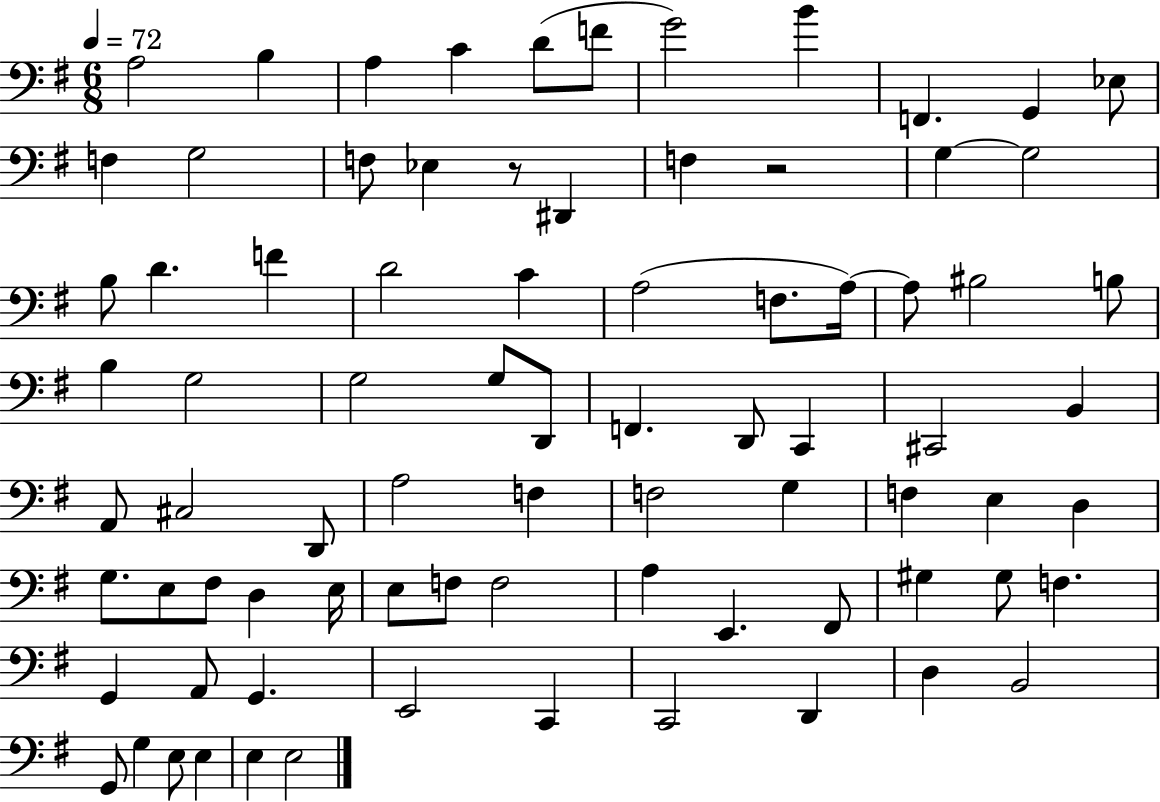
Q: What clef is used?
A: bass